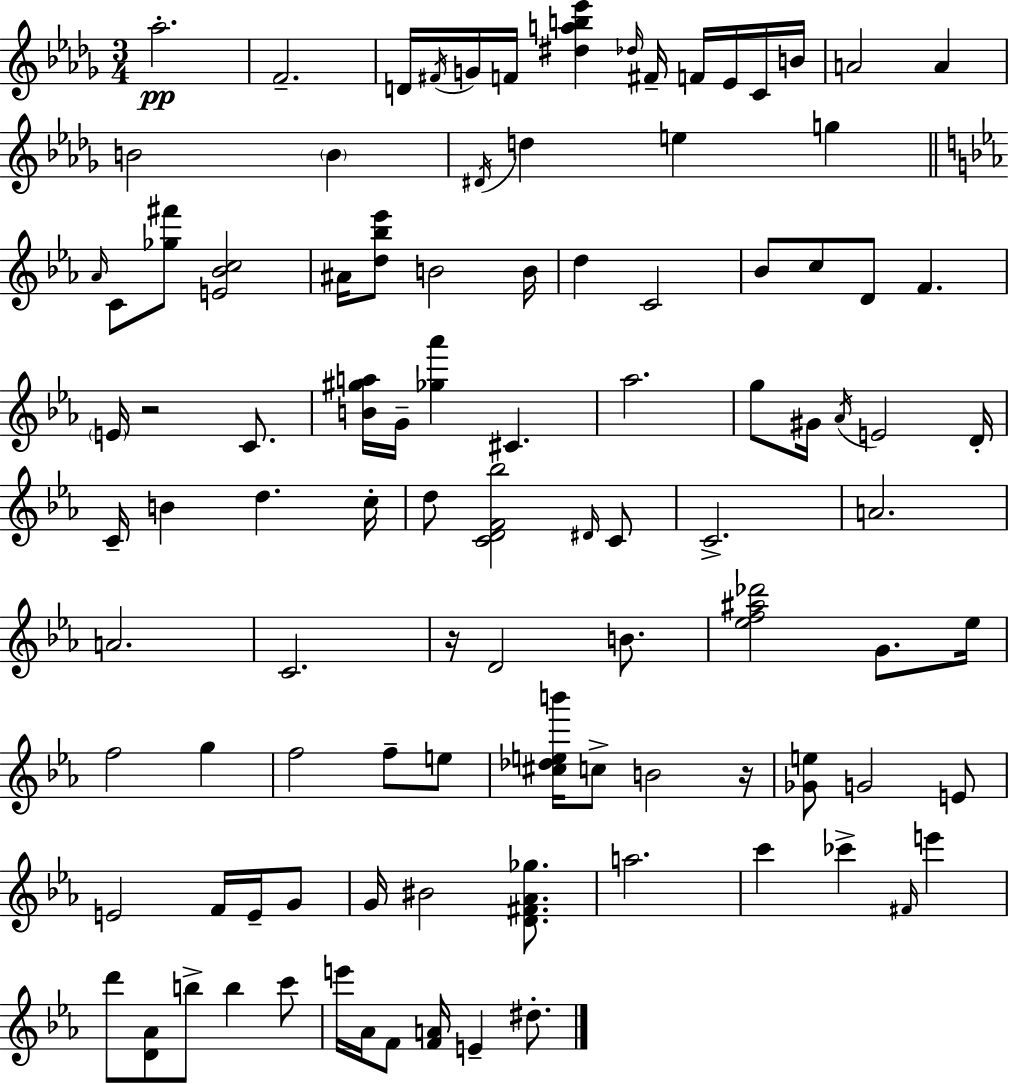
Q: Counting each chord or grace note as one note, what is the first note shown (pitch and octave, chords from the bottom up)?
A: Ab5